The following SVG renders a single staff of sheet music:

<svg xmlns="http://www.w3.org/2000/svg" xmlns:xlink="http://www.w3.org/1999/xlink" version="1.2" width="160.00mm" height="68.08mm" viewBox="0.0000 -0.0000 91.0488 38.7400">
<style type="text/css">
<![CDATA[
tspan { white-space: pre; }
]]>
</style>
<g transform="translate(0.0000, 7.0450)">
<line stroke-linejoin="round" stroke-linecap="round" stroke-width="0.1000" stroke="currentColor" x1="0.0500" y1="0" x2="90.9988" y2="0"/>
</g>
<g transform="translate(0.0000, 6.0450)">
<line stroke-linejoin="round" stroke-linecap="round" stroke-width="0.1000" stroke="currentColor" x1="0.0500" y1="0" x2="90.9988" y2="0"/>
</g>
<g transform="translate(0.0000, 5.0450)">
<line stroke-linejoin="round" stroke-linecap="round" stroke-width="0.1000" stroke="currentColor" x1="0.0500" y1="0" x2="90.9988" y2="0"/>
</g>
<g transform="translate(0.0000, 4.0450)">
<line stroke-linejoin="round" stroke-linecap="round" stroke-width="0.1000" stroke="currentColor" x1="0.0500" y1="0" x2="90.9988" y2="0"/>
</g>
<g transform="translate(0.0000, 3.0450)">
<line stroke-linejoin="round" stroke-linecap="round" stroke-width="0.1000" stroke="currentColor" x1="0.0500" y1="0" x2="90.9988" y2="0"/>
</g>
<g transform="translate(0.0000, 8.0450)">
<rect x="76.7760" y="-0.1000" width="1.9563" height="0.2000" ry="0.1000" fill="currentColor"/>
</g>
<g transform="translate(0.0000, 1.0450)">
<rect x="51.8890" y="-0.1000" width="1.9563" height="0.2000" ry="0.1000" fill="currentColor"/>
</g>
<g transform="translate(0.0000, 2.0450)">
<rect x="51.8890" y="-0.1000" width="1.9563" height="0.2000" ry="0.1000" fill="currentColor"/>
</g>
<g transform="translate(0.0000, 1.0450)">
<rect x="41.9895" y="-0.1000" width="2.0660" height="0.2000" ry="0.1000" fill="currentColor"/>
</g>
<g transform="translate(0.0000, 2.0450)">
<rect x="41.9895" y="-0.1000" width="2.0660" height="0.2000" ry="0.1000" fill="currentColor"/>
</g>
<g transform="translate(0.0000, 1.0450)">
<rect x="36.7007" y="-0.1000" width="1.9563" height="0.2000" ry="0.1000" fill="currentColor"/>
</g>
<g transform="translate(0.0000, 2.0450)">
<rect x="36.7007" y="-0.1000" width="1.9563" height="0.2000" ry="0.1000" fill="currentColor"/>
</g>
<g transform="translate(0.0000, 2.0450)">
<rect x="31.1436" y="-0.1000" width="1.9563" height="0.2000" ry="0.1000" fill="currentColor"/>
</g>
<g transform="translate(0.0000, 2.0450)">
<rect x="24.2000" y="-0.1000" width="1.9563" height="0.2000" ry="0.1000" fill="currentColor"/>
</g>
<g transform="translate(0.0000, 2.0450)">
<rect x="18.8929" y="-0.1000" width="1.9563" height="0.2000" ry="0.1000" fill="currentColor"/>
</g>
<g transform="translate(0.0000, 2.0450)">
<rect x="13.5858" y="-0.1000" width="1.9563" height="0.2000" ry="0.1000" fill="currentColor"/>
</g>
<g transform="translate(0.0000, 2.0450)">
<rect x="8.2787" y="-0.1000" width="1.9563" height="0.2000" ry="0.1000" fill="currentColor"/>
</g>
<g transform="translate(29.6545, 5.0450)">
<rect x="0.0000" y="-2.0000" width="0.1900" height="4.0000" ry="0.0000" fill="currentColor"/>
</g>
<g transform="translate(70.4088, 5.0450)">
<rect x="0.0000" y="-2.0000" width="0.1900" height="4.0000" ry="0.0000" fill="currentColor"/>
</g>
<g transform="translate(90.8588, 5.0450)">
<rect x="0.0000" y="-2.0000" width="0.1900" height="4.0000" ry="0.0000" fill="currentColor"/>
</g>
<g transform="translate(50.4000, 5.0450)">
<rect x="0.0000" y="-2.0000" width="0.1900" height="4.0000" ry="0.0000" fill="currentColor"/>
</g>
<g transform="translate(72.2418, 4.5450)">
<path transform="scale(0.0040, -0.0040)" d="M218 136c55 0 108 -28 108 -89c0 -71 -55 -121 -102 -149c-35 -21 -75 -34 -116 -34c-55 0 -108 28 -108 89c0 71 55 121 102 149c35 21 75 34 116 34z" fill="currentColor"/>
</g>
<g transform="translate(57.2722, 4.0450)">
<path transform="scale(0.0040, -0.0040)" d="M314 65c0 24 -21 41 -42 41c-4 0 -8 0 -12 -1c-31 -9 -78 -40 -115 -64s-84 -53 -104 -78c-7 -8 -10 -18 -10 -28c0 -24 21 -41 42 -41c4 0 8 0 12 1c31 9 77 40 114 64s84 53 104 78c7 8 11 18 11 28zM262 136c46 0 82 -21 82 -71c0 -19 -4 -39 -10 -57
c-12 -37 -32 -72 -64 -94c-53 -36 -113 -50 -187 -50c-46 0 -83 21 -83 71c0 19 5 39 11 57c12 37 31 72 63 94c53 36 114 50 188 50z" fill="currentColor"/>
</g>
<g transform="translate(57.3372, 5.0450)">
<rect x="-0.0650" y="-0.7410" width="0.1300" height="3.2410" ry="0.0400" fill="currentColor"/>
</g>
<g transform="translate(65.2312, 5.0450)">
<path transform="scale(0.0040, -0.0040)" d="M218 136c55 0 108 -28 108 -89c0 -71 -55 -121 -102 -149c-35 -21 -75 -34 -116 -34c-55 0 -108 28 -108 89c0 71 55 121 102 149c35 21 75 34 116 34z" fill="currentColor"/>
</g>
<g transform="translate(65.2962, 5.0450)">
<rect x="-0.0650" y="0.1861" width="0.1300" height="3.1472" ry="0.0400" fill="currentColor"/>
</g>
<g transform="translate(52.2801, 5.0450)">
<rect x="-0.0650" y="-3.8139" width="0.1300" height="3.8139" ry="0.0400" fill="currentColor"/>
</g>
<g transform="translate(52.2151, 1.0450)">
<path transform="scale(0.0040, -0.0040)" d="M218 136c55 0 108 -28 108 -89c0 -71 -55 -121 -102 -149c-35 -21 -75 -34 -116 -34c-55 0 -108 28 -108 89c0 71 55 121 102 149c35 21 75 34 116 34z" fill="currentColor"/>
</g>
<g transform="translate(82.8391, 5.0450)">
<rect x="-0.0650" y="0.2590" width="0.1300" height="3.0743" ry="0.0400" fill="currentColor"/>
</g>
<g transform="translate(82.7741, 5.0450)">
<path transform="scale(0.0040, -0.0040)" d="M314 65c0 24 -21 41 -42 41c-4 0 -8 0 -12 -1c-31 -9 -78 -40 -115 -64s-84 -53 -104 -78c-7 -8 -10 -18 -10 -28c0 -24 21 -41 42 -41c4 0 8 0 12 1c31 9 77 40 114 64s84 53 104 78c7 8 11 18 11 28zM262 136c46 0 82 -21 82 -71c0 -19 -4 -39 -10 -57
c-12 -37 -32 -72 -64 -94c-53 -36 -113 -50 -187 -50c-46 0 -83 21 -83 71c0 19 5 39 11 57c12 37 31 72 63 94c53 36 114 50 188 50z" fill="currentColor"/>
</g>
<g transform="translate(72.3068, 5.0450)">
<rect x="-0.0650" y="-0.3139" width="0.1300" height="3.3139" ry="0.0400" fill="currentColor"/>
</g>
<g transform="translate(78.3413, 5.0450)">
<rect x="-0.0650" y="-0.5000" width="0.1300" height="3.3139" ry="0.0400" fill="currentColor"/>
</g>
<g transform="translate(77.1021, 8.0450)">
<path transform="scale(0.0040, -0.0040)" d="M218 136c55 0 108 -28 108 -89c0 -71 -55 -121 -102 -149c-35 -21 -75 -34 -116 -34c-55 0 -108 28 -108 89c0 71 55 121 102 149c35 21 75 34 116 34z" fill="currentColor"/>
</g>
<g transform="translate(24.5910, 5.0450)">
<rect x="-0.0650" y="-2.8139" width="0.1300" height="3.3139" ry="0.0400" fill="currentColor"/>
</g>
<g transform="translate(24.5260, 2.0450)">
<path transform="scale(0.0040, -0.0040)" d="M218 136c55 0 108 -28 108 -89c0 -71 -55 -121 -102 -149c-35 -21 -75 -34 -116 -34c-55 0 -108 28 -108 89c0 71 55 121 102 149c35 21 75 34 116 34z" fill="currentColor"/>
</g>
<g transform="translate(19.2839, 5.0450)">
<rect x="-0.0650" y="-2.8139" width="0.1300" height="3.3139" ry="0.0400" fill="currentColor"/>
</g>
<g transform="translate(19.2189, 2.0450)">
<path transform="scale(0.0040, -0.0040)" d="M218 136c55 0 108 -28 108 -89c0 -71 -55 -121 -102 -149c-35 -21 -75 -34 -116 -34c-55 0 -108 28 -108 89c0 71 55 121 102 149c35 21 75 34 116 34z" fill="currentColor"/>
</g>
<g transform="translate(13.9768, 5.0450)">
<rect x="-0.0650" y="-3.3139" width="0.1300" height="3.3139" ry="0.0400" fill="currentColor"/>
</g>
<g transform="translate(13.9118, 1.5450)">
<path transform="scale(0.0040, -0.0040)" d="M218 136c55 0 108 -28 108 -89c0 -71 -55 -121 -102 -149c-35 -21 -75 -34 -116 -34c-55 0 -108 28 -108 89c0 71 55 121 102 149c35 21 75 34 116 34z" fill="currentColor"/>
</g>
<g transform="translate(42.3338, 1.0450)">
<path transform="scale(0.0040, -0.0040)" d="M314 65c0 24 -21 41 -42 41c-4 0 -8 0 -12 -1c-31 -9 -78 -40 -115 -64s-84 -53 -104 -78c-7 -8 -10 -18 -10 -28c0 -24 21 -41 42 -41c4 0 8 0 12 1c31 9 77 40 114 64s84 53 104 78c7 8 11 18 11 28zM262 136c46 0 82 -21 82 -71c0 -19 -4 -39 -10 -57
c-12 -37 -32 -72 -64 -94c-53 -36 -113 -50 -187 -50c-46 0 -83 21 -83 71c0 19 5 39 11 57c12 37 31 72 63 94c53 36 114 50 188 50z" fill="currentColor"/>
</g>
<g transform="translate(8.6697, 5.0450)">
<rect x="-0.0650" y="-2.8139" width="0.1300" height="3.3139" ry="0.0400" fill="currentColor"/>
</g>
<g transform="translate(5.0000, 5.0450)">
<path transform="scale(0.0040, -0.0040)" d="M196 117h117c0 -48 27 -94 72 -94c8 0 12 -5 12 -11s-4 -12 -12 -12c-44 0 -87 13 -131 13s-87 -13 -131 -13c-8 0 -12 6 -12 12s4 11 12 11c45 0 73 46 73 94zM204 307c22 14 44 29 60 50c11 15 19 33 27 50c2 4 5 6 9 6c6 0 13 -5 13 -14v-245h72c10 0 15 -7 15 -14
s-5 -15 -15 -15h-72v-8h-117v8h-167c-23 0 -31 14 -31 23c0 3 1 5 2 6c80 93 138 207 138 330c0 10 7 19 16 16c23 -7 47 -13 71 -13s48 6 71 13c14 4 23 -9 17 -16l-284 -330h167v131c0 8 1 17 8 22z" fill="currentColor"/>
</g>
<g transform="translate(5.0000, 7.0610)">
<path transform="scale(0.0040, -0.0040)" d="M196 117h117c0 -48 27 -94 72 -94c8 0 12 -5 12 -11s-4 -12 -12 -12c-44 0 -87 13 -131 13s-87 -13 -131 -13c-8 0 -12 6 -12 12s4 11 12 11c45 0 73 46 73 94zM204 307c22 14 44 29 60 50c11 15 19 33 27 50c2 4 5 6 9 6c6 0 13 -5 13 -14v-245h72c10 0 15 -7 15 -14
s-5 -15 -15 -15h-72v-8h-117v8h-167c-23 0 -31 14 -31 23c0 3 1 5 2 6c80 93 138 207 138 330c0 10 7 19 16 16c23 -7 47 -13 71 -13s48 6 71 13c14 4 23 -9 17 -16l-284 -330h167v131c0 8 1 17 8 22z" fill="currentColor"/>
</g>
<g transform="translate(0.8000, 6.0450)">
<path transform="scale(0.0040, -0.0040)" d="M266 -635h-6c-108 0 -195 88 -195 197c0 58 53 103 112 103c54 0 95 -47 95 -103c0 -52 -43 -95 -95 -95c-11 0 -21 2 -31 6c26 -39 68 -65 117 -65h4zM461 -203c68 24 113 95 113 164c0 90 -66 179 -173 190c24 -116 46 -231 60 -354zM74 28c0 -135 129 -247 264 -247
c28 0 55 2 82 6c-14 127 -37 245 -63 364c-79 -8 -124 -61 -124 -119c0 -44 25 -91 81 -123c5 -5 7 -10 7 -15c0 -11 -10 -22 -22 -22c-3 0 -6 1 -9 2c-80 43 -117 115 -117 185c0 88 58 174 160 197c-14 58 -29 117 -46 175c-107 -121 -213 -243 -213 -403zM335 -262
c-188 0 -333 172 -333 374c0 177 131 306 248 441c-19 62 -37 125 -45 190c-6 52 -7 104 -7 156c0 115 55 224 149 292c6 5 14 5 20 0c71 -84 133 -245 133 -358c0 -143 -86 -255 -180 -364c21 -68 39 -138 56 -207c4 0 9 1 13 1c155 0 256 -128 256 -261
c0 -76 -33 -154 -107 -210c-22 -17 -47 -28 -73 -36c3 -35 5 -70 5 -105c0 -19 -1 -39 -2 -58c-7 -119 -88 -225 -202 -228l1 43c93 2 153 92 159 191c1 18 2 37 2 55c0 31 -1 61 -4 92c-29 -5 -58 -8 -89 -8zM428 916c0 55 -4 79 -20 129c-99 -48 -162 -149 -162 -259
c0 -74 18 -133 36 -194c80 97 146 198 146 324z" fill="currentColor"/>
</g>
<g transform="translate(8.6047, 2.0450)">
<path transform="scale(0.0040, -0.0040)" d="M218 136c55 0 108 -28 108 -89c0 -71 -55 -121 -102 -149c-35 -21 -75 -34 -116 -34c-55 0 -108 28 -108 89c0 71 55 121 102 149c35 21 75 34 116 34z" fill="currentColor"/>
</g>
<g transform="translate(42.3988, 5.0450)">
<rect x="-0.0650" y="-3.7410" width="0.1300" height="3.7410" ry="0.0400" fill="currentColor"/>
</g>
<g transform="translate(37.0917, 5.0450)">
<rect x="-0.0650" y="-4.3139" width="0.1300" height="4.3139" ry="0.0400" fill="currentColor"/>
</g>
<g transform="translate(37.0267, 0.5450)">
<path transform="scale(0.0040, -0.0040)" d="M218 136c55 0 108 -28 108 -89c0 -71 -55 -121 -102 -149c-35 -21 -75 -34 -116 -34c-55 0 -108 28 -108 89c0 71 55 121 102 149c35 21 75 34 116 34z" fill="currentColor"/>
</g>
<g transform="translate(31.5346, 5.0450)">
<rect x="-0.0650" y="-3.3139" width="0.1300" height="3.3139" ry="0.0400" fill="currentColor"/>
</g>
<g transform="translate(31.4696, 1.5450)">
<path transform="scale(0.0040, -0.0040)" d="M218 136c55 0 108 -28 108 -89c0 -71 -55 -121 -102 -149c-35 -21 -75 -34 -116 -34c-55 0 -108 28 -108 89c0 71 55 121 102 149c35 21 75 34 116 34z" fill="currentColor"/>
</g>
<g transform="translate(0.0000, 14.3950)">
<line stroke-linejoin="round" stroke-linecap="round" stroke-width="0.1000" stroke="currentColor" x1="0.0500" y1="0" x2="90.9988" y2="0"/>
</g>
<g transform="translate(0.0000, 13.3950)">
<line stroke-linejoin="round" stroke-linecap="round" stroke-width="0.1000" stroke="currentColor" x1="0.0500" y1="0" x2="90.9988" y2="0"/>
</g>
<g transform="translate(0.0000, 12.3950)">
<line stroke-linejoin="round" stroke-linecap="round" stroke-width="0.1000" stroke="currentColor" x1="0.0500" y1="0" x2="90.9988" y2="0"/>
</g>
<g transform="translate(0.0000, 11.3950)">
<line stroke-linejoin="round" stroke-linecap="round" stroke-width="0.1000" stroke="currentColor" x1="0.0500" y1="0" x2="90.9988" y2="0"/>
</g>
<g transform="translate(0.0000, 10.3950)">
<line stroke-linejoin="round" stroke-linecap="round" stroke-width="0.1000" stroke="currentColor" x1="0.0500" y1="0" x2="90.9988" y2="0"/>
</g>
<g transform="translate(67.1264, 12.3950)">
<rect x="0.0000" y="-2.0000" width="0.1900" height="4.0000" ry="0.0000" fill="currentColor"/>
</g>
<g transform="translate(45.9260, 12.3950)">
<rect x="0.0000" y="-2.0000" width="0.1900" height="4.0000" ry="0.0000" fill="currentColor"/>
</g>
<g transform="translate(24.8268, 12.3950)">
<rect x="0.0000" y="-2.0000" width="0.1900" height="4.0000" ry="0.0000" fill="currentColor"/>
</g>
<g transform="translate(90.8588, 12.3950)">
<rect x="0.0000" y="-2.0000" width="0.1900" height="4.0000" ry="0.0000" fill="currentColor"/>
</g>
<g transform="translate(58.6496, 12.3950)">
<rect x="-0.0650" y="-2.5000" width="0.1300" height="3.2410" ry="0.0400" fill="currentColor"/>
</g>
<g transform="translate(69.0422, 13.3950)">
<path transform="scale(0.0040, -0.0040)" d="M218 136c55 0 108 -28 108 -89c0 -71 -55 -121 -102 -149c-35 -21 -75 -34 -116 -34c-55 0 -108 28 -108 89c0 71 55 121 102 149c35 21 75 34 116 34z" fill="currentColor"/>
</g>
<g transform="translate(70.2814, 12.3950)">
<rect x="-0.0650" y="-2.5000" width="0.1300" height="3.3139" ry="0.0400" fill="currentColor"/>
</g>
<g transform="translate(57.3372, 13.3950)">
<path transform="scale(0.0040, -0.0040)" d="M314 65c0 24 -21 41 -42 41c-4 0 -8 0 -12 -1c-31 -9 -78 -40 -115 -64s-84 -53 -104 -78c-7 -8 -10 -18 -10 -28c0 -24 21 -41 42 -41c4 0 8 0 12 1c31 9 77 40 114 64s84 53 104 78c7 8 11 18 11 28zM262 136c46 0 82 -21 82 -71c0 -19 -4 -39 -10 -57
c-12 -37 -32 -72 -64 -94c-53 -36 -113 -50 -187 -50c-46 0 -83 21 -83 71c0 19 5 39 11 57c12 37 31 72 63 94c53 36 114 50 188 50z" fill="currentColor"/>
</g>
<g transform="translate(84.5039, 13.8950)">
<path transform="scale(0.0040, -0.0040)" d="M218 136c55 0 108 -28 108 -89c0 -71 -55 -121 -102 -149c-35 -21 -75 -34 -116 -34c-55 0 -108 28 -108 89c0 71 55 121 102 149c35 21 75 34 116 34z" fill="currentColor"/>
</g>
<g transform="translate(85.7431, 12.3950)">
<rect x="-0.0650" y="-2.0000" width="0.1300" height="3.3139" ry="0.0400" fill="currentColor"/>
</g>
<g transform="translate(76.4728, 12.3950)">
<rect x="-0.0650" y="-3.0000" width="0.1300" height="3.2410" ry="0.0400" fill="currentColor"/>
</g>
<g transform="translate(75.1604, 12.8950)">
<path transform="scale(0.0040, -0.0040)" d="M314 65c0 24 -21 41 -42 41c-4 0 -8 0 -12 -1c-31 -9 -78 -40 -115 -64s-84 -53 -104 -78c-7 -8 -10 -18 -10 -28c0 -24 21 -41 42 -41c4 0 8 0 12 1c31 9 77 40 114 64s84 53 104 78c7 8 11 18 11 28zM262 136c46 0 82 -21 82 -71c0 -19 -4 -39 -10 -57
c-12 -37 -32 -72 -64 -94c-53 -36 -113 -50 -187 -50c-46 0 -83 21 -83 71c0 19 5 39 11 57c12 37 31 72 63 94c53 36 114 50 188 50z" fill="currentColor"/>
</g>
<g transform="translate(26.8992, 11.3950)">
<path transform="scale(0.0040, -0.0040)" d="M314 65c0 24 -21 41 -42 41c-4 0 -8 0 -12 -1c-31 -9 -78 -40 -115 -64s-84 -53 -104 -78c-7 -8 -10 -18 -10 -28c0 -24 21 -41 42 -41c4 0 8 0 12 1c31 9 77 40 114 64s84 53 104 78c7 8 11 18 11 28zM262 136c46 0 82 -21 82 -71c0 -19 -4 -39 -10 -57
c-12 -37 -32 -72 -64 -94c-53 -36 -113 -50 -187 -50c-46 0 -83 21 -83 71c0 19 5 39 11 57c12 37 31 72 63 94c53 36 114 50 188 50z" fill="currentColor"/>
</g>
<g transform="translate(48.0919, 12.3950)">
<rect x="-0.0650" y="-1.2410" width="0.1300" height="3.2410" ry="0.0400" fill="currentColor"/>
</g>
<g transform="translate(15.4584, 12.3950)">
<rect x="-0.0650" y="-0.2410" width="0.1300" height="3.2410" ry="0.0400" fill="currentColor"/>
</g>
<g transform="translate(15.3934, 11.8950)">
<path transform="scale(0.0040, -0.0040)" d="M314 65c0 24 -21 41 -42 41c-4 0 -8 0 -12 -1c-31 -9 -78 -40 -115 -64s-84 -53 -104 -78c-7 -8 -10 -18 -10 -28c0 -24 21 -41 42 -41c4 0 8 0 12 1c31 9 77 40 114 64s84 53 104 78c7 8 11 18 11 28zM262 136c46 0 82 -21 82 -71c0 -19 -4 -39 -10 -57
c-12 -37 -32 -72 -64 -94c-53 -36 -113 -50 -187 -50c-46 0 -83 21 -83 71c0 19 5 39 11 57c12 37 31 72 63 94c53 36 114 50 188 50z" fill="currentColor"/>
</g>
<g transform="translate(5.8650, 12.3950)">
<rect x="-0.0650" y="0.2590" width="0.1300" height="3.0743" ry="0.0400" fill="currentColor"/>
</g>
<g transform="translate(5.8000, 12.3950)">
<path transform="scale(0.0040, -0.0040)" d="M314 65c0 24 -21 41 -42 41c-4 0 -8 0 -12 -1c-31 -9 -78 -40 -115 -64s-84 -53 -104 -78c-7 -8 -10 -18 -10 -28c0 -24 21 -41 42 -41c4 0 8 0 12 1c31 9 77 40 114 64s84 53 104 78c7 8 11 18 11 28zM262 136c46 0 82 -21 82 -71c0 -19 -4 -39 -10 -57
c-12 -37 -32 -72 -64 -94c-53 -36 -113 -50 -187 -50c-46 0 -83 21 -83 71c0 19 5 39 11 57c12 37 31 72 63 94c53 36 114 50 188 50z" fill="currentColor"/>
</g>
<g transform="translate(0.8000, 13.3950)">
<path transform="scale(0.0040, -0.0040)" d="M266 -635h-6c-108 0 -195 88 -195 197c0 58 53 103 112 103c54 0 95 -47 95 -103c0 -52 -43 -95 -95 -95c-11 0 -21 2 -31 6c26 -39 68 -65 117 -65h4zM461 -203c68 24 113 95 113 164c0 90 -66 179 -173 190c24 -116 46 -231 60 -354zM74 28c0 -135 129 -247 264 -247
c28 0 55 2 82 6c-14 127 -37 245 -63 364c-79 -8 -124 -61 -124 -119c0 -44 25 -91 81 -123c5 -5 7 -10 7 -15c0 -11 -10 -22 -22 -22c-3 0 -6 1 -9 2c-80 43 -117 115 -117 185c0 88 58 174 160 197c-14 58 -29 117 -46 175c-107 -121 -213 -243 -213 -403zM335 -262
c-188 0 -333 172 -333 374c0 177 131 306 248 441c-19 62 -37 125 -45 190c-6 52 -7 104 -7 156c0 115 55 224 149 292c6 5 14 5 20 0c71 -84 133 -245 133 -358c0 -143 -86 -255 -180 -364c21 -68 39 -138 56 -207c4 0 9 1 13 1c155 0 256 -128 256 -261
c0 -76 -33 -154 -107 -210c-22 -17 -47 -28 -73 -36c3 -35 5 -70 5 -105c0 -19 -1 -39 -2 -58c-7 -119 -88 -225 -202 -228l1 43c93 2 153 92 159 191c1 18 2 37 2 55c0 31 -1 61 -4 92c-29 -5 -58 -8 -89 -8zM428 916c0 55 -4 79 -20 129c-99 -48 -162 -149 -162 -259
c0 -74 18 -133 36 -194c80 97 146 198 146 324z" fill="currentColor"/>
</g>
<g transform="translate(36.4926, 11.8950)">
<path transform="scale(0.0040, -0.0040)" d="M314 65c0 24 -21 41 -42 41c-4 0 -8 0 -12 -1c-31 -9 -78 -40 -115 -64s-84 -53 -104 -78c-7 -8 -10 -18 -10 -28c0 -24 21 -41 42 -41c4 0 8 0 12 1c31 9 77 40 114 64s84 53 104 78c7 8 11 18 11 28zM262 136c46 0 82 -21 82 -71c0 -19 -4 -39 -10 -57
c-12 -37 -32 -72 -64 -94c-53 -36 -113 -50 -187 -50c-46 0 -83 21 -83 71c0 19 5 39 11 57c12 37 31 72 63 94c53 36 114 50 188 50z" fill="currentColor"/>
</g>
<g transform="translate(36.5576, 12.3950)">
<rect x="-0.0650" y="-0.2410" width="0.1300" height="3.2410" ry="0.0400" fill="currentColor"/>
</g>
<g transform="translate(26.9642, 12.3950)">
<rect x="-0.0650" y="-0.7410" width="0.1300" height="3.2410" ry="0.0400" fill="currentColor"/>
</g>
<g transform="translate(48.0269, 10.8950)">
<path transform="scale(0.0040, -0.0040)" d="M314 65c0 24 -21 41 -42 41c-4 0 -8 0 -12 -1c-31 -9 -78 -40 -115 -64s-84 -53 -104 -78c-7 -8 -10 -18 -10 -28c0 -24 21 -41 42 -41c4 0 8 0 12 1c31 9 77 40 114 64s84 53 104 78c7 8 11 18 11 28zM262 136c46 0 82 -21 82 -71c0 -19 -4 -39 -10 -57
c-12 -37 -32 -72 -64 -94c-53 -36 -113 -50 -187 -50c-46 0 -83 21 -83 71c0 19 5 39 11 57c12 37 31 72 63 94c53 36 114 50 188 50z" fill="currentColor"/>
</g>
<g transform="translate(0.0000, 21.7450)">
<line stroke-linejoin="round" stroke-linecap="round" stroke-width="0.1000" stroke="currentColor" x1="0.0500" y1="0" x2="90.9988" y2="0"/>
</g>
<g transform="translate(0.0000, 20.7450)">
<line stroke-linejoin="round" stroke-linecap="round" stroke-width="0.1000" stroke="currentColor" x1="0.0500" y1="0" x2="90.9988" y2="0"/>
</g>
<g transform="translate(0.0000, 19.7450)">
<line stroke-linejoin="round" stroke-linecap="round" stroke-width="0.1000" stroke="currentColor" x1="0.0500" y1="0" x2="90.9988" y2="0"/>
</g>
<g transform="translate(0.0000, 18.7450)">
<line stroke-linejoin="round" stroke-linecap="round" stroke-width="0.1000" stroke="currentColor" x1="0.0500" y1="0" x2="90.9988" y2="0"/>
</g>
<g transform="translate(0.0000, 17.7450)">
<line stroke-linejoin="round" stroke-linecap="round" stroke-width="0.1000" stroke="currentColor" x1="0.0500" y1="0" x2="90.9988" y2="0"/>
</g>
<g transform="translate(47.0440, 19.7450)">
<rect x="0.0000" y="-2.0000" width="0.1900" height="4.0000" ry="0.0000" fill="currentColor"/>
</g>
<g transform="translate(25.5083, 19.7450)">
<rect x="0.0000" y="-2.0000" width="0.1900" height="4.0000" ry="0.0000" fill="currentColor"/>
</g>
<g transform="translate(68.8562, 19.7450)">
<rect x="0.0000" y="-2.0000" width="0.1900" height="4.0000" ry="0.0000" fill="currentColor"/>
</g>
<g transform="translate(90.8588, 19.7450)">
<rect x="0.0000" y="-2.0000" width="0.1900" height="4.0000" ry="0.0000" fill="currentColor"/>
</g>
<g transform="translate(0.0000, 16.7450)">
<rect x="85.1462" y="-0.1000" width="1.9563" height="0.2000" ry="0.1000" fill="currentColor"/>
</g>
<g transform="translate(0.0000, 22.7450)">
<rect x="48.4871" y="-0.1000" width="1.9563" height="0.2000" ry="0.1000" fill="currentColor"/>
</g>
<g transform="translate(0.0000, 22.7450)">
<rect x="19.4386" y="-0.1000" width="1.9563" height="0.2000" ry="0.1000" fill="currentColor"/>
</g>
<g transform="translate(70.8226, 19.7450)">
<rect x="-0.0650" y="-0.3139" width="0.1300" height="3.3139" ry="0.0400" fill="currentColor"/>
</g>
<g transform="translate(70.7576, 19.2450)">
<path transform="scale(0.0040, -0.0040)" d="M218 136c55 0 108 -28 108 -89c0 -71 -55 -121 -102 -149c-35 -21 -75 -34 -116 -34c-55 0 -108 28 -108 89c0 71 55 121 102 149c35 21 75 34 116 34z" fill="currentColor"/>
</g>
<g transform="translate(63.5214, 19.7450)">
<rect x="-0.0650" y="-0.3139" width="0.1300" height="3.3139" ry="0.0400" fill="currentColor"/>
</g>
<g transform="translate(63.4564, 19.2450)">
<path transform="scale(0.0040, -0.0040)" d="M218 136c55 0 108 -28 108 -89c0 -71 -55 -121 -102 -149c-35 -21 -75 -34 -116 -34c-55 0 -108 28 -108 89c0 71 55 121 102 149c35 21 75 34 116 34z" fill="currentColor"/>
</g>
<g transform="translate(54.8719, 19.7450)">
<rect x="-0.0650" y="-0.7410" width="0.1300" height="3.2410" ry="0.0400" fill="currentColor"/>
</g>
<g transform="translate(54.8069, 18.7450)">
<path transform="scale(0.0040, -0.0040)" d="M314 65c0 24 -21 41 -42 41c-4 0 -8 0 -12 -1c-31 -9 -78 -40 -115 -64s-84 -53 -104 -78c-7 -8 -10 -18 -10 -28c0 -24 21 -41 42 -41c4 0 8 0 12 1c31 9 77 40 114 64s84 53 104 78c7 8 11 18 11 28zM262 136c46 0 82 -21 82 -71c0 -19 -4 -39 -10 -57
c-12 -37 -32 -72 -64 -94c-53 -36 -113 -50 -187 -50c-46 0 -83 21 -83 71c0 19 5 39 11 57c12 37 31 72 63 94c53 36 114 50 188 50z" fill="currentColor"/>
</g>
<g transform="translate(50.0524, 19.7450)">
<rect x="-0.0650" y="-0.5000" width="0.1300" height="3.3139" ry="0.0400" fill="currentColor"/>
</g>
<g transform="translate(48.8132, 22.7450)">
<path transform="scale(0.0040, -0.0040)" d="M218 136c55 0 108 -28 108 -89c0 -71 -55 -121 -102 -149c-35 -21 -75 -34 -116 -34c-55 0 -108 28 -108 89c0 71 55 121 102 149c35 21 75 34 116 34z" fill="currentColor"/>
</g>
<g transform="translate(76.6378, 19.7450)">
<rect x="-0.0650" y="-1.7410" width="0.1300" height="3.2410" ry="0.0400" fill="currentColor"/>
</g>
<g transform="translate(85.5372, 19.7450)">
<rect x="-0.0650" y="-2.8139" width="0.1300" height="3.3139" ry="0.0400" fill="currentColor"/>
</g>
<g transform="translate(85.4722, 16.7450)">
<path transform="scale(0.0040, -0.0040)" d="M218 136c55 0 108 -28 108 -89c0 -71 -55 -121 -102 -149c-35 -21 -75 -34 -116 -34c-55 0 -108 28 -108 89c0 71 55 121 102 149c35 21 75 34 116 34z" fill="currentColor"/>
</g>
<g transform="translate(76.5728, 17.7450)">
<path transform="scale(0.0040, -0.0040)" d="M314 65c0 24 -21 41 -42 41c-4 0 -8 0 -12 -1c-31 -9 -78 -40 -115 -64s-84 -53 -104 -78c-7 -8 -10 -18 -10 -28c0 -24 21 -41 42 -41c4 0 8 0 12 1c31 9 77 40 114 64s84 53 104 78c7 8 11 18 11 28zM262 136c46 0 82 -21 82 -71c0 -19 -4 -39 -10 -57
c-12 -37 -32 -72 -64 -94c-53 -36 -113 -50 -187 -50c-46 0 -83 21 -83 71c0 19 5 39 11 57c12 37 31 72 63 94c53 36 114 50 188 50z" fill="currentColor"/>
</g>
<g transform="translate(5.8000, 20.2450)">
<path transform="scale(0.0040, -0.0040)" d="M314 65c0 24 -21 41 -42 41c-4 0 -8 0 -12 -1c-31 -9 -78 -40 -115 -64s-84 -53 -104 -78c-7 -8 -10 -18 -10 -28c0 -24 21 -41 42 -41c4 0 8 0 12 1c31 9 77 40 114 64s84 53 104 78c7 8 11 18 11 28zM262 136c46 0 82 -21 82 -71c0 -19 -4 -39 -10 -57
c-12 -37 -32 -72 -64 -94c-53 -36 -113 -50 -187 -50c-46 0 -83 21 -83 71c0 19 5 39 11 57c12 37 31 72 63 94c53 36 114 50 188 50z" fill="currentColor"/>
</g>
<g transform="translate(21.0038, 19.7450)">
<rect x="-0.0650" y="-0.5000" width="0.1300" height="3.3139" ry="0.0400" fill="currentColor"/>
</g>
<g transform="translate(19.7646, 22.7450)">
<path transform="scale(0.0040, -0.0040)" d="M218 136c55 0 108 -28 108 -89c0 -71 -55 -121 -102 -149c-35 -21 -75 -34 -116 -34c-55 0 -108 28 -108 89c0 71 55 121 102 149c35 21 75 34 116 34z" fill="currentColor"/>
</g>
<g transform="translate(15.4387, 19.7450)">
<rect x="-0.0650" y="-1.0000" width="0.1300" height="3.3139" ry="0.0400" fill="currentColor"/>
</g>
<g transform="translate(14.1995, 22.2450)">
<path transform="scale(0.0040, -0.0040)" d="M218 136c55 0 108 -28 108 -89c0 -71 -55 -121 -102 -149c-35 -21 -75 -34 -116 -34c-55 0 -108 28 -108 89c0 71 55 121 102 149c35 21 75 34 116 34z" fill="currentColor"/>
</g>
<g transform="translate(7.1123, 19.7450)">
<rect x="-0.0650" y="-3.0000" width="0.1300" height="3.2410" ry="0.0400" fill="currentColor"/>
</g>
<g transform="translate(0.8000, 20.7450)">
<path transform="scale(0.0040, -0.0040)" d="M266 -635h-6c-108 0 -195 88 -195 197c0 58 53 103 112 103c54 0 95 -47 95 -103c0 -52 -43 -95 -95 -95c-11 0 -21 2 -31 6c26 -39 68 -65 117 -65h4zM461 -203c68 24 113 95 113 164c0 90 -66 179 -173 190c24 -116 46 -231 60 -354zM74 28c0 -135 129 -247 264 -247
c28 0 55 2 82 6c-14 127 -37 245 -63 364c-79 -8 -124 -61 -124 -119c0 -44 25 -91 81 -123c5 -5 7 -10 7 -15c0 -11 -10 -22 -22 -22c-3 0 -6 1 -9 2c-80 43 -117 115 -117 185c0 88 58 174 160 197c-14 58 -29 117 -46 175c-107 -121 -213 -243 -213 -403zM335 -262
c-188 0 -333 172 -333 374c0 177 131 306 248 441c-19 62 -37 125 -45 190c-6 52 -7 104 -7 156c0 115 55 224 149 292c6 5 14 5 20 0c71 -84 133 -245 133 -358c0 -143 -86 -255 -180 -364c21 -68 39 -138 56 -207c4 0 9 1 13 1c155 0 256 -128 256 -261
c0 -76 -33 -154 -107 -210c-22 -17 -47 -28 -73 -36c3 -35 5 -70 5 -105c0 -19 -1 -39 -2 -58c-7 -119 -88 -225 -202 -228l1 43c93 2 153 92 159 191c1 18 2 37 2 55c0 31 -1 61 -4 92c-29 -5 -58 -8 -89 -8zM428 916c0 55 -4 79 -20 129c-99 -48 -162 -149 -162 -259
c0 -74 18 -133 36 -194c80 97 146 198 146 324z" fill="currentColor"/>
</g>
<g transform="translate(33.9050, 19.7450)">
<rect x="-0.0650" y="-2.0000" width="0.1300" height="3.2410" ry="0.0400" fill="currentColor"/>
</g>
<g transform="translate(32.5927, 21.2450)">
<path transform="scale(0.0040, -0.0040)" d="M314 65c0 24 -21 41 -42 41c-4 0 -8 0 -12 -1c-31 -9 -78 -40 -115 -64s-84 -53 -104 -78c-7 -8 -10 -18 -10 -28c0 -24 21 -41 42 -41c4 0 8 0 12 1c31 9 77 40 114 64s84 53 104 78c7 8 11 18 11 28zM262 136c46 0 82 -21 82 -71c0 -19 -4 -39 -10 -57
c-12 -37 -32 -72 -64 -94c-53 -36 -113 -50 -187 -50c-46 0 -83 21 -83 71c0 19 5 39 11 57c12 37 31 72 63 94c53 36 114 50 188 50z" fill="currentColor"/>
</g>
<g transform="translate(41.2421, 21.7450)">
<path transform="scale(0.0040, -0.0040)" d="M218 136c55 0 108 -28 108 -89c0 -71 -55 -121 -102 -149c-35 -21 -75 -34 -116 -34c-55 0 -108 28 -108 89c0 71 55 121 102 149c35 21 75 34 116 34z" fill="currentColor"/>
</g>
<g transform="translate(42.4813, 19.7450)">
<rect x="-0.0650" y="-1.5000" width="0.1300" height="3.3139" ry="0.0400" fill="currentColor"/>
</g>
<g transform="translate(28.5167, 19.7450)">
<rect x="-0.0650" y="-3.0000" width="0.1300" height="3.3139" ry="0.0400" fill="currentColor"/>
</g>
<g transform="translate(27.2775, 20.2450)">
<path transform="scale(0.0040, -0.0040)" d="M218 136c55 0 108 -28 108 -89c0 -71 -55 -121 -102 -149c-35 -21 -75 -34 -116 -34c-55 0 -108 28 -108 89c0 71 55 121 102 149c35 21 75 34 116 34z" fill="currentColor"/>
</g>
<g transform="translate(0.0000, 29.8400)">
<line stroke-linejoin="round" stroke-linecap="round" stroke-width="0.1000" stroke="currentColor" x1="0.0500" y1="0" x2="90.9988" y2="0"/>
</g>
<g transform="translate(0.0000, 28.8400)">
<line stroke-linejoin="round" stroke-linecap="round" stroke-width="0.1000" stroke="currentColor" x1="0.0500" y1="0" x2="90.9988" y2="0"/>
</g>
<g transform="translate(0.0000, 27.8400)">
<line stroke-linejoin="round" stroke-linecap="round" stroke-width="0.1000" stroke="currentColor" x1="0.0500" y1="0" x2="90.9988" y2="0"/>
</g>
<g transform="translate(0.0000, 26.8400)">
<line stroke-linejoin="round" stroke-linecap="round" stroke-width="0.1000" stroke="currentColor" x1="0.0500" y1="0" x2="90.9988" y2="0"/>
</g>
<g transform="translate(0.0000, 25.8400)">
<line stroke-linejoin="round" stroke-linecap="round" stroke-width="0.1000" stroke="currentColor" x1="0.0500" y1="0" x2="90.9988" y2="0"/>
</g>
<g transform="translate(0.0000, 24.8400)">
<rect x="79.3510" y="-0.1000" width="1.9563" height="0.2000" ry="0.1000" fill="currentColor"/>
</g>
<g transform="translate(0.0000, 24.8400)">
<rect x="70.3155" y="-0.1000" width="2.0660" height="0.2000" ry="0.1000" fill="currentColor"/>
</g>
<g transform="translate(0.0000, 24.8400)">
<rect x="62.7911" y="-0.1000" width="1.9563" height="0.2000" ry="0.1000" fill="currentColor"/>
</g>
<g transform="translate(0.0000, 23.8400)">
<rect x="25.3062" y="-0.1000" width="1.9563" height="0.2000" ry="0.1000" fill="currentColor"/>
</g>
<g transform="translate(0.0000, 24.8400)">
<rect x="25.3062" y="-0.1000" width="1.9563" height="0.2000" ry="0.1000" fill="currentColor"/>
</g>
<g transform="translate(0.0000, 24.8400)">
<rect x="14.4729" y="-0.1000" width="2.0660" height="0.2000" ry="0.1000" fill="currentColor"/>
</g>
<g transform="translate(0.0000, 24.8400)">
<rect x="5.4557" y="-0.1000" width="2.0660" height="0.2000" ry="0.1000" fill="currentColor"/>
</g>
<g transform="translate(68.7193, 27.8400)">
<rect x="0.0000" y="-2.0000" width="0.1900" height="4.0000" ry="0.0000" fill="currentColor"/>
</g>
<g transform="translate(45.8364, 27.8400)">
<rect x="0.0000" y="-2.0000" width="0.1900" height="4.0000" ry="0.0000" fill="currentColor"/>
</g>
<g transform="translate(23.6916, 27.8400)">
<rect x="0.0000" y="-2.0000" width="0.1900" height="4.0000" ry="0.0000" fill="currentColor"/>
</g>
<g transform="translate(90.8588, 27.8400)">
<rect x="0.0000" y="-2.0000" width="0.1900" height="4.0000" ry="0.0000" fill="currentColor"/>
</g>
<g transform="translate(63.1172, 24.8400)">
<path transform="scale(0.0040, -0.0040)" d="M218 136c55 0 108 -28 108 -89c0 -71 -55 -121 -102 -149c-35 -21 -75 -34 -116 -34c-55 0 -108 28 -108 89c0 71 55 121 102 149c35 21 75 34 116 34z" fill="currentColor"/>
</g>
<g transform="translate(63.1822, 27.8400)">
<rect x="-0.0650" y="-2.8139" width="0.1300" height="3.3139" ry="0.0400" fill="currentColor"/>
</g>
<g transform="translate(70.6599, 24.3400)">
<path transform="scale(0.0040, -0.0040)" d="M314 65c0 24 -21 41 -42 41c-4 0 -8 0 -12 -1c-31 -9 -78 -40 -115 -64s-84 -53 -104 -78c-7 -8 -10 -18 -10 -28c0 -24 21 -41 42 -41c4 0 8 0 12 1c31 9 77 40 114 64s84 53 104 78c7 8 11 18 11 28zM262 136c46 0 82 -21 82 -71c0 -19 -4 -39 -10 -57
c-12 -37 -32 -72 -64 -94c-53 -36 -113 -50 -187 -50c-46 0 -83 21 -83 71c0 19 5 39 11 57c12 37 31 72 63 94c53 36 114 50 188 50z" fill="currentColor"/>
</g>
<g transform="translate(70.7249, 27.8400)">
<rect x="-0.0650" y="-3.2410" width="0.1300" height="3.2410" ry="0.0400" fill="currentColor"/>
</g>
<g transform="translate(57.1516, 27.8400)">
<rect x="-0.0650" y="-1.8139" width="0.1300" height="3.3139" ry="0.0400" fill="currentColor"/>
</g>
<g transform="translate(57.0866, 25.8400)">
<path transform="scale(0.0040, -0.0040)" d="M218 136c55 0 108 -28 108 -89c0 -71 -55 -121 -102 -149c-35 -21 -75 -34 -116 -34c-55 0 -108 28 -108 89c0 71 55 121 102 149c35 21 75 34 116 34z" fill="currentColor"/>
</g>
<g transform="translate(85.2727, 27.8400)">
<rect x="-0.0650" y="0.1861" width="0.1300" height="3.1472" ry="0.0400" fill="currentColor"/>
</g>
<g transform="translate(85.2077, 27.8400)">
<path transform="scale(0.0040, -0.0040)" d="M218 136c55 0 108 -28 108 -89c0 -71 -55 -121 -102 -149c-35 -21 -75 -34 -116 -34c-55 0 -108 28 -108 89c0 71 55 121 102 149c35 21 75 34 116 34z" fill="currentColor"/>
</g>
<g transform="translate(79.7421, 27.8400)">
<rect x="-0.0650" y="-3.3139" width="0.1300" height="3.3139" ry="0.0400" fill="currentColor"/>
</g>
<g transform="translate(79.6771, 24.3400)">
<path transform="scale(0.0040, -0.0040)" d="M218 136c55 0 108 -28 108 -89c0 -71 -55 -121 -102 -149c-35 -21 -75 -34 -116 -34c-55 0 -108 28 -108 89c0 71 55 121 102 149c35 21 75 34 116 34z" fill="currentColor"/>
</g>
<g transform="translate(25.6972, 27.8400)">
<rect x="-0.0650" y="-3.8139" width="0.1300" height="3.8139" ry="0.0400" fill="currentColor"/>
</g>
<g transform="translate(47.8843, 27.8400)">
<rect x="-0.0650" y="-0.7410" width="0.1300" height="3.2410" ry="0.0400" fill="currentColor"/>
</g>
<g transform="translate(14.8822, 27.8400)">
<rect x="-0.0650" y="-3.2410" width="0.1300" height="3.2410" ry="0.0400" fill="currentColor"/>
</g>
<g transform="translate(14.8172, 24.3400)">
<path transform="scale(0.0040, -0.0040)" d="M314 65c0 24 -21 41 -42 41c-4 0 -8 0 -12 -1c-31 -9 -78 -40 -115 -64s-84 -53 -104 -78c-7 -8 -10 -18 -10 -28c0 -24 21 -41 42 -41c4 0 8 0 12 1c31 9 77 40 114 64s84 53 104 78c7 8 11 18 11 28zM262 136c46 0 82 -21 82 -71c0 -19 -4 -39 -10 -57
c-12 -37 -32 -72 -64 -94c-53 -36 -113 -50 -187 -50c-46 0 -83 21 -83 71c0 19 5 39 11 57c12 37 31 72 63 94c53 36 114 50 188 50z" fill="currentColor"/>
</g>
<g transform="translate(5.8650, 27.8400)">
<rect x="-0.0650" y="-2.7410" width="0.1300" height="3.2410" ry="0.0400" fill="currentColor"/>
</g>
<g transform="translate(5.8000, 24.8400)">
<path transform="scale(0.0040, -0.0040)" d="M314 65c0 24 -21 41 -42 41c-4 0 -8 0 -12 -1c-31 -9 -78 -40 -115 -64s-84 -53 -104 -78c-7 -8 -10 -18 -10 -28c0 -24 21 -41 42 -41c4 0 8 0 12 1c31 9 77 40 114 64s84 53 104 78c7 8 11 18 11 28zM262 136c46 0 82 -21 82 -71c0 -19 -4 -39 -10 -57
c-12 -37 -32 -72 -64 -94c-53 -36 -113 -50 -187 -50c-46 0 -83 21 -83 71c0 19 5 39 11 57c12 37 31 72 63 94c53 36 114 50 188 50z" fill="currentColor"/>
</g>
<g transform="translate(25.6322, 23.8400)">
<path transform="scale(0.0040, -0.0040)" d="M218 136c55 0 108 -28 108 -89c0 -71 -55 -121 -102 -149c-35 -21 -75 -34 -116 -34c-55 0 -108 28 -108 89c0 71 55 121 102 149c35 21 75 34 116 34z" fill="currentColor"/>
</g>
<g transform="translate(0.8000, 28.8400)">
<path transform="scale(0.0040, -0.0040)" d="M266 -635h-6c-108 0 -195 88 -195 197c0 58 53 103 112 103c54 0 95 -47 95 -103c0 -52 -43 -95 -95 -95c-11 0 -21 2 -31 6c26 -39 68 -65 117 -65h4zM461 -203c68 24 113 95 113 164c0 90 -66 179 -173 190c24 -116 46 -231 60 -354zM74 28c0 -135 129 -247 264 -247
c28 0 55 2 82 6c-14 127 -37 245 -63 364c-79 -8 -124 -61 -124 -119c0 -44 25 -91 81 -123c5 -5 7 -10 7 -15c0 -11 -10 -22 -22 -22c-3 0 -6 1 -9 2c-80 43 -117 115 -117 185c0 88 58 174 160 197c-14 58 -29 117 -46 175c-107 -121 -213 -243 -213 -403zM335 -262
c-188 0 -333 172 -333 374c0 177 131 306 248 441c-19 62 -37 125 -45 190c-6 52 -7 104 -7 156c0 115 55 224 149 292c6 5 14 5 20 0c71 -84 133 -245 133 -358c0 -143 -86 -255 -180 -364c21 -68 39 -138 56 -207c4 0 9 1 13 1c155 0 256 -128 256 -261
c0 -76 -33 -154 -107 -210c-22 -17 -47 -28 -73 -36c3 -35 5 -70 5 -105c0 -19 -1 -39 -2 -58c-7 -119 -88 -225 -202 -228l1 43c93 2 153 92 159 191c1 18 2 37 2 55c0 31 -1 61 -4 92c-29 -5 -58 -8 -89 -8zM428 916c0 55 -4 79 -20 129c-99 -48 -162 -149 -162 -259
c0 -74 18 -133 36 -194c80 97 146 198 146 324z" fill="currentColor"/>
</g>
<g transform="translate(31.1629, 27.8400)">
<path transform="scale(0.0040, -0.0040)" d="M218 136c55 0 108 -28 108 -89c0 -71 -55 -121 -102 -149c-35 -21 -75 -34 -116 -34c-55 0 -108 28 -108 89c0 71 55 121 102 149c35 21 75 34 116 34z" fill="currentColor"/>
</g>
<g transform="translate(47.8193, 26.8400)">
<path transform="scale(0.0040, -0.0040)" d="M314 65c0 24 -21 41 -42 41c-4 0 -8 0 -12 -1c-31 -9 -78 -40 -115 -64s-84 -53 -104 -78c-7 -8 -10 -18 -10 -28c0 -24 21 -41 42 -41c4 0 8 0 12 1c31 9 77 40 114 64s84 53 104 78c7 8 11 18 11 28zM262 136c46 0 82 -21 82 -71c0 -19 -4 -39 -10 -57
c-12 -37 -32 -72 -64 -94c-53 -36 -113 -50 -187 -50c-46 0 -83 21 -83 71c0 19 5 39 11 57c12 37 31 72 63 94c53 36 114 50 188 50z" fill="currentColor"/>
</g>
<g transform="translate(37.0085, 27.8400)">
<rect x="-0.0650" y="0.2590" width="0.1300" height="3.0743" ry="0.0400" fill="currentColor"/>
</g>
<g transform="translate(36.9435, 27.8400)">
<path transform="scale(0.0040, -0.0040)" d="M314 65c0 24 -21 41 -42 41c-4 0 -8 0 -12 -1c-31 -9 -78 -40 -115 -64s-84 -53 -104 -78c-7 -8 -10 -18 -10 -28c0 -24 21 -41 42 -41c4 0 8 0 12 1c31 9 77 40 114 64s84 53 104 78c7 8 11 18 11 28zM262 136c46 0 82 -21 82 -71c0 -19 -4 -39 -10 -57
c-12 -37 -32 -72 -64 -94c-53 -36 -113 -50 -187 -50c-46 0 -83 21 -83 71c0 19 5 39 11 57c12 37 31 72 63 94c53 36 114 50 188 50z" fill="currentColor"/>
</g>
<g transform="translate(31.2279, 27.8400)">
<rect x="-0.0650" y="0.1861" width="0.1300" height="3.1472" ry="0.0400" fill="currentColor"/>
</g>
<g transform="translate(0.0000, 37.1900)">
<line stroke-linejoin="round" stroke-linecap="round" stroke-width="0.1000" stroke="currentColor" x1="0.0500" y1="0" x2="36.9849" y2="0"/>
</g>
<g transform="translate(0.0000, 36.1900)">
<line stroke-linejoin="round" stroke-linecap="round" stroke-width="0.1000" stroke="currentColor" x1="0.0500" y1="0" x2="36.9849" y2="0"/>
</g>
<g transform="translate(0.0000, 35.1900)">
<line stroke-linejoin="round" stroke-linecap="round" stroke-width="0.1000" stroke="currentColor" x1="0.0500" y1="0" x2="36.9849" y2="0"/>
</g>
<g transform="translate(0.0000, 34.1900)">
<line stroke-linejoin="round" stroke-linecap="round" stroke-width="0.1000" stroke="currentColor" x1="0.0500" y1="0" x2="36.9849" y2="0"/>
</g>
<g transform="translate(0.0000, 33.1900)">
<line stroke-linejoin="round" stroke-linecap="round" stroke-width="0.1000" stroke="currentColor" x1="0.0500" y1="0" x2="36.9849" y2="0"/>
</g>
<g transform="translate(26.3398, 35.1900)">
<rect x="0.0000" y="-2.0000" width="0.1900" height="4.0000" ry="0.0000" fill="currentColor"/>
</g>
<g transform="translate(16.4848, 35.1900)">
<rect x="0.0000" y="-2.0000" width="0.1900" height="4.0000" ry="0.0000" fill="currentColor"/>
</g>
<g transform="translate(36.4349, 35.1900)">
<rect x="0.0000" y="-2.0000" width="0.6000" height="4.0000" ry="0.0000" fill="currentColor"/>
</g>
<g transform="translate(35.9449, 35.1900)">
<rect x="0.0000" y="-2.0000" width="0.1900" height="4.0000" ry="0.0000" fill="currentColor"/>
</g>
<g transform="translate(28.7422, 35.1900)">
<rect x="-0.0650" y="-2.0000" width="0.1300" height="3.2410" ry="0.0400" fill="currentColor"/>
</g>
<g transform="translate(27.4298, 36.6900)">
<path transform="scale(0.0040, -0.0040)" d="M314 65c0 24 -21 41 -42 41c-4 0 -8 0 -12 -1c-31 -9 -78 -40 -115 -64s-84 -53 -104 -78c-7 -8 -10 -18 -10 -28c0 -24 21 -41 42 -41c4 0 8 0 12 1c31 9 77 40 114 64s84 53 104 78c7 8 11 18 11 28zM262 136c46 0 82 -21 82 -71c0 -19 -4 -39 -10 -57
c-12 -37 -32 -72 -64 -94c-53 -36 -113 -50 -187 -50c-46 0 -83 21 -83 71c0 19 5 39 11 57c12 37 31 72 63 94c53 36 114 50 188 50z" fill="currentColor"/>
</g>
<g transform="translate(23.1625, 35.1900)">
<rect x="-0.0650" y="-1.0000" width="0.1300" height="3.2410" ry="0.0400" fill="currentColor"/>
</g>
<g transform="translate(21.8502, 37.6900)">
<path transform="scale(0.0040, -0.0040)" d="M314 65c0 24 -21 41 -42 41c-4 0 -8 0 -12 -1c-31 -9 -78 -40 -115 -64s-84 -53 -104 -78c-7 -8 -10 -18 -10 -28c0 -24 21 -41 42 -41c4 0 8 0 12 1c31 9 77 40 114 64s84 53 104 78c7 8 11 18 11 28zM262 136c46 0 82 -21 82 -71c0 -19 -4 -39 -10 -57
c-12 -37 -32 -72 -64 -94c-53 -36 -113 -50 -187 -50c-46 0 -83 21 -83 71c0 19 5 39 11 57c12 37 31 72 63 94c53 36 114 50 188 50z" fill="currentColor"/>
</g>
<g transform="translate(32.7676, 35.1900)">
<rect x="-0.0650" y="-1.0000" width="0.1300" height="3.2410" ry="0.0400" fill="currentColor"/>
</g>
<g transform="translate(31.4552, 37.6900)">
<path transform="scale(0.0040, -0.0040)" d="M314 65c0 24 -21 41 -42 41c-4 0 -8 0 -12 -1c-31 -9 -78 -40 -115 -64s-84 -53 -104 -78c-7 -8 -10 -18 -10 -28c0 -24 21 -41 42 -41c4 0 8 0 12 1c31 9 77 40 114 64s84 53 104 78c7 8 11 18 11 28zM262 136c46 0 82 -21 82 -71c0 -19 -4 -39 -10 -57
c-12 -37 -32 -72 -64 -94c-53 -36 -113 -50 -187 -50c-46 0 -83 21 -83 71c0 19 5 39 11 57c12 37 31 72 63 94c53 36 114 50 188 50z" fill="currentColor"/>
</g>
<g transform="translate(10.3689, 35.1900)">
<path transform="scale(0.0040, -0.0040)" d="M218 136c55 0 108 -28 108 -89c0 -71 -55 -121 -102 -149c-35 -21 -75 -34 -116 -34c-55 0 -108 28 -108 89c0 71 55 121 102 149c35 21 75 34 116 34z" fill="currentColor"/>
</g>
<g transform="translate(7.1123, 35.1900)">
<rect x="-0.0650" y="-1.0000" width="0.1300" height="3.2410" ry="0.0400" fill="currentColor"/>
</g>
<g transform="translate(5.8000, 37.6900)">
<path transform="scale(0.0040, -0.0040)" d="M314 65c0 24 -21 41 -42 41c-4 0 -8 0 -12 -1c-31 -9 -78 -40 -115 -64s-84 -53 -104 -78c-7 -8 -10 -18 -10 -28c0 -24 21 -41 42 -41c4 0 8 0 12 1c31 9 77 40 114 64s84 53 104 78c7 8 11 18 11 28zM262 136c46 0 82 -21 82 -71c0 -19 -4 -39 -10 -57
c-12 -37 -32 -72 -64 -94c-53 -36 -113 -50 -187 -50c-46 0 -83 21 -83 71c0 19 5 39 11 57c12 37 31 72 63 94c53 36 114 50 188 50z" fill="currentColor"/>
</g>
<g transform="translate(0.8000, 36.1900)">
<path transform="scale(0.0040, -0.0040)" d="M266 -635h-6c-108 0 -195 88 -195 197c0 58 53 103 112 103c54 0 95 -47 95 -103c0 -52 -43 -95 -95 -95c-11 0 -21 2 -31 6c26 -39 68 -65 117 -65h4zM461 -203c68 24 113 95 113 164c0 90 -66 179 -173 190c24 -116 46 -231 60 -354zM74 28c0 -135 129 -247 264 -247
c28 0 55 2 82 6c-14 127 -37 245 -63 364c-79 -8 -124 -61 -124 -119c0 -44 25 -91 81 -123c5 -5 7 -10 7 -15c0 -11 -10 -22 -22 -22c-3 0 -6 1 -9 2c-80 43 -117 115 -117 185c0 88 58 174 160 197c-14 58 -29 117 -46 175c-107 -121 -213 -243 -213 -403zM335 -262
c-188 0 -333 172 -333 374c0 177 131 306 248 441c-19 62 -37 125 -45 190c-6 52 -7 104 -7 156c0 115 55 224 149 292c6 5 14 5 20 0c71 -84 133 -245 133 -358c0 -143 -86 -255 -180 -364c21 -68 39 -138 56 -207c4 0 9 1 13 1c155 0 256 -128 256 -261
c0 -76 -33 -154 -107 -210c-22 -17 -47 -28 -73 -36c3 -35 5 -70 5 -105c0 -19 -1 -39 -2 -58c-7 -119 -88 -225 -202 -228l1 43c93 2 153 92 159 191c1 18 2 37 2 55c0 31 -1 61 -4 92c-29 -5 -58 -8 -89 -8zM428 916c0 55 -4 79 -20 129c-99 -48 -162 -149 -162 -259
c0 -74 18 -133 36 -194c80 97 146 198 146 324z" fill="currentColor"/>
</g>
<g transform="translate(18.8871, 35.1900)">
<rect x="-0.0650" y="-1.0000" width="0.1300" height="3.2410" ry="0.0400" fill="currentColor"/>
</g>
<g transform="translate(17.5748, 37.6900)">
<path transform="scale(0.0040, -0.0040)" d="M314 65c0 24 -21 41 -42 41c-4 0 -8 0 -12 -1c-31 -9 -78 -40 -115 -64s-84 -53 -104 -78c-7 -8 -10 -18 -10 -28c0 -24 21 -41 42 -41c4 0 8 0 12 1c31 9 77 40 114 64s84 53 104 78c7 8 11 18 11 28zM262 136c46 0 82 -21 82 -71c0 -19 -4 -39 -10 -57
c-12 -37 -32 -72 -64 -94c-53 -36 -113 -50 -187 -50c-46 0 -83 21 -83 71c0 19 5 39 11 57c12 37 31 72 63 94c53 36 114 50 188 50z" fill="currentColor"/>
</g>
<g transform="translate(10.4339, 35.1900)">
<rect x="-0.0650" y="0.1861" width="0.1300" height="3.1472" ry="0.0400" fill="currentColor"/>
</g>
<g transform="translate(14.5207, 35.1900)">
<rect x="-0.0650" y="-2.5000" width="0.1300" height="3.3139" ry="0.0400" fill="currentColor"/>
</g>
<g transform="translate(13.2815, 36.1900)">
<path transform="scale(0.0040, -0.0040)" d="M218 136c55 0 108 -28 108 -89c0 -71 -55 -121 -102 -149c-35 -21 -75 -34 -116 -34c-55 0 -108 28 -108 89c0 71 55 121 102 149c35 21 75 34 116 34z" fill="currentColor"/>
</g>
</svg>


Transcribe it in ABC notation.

X:1
T:
M:4/4
L:1/8
K:C
a2 b2 a2 a2 | b2 d'2 c'4 | c'2 d4 B2 | c2 C2 B4 |
B4 c4 | d4 c4 | e4 G4 | G2 A4 F2 |
A4 D2 C2 | A2 F4 E2 | C2 d4 c2 | c2 f4 a2 |
a4 b4 | c'2 B2 B4 | d4 f2 a2 | b4 b2 B2 |
D4 B2 G2 | D4 D4 | F4 D4 |]